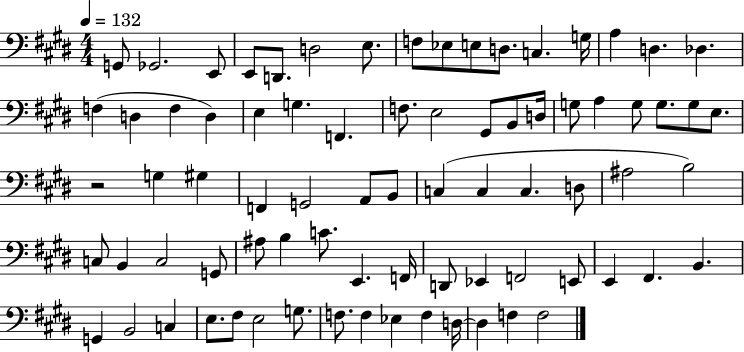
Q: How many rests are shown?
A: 1